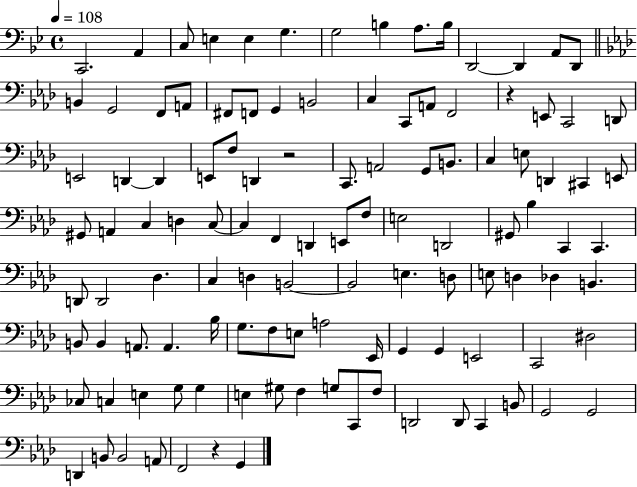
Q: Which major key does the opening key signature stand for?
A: Bb major